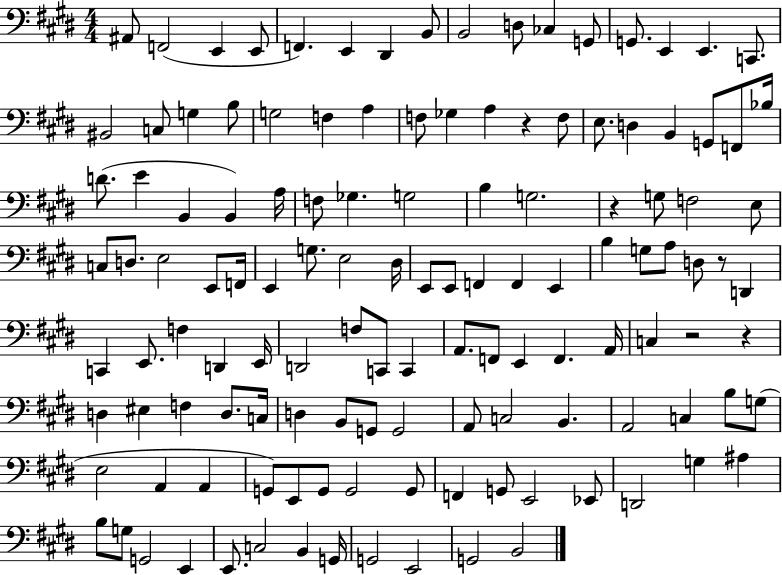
A#2/e F2/h E2/q E2/e F2/q. E2/q D#2/q B2/e B2/h D3/e Cb3/q G2/e G2/e. E2/q E2/q. C2/e. B#2/h C3/e G3/q B3/e G3/h F3/q A3/q F3/e Gb3/q A3/q R/q F3/e E3/e. D3/q B2/q G2/e F2/e Bb3/s D4/e. E4/q B2/q B2/q A3/s F3/e Gb3/q. G3/h B3/q G3/h. R/q G3/e F3/h E3/e C3/e D3/e. E3/h E2/e F2/s E2/q G3/e. E3/h D#3/s E2/e E2/e F2/q F2/q E2/q B3/q G3/e A3/e D3/e R/e D2/q C2/q E2/e. F3/q D2/q E2/s D2/h F3/e C2/e C2/q A2/e. F2/e E2/q F2/q. A2/s C3/q R/h R/q D3/q E#3/q F3/q D3/e. C3/s D3/q B2/e G2/e G2/h A2/e C3/h B2/q. A2/h C3/q B3/e G3/e E3/h A2/q A2/q G2/e E2/e G2/e G2/h G2/e F2/q G2/e E2/h Eb2/e D2/h G3/q A#3/q B3/e G3/e G2/h E2/q E2/e. C3/h B2/q G2/s G2/h E2/h G2/h B2/h